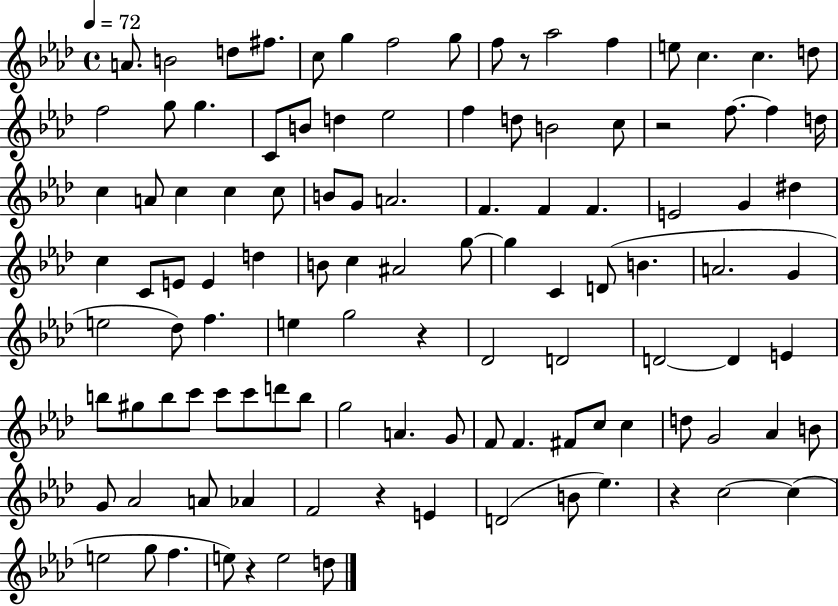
X:1
T:
M:C
L:1/8
Q:1/4=72
K:Ab
=A3/2 =B4 =d ^f3/2 | c g2 f4 g | f z a4 f2 | =e c3 c3 =d |
f4 g g3 | C =B =d2 e4 | f2 =d =B4 c | z4 f3/2- f2 =d/2 |
c2 =A c2 c2 c | =B G =A6 | F3 F2 F3 | =E4 G2 ^d2 |
c2 C =E =E2 =d2 | =B c2 ^A4 g- | g2 C2 (=D =B3 | =A6 G2 |
=e4 d) f3 | =e2 g4 z2 | D4 =D4 | =D4- =D2 =E2 |
=b ^g =b c' c' c' =d' =b | g4 =A3 G | F F3 ^F c c2 | =d G4 A2 =B |
G A4 =A _A2 | F4 z2 =E2 | (=D4 =B e3) | z2 c4- (c2 |
=e4 g f3 | =e) z2 =e4 =d |]